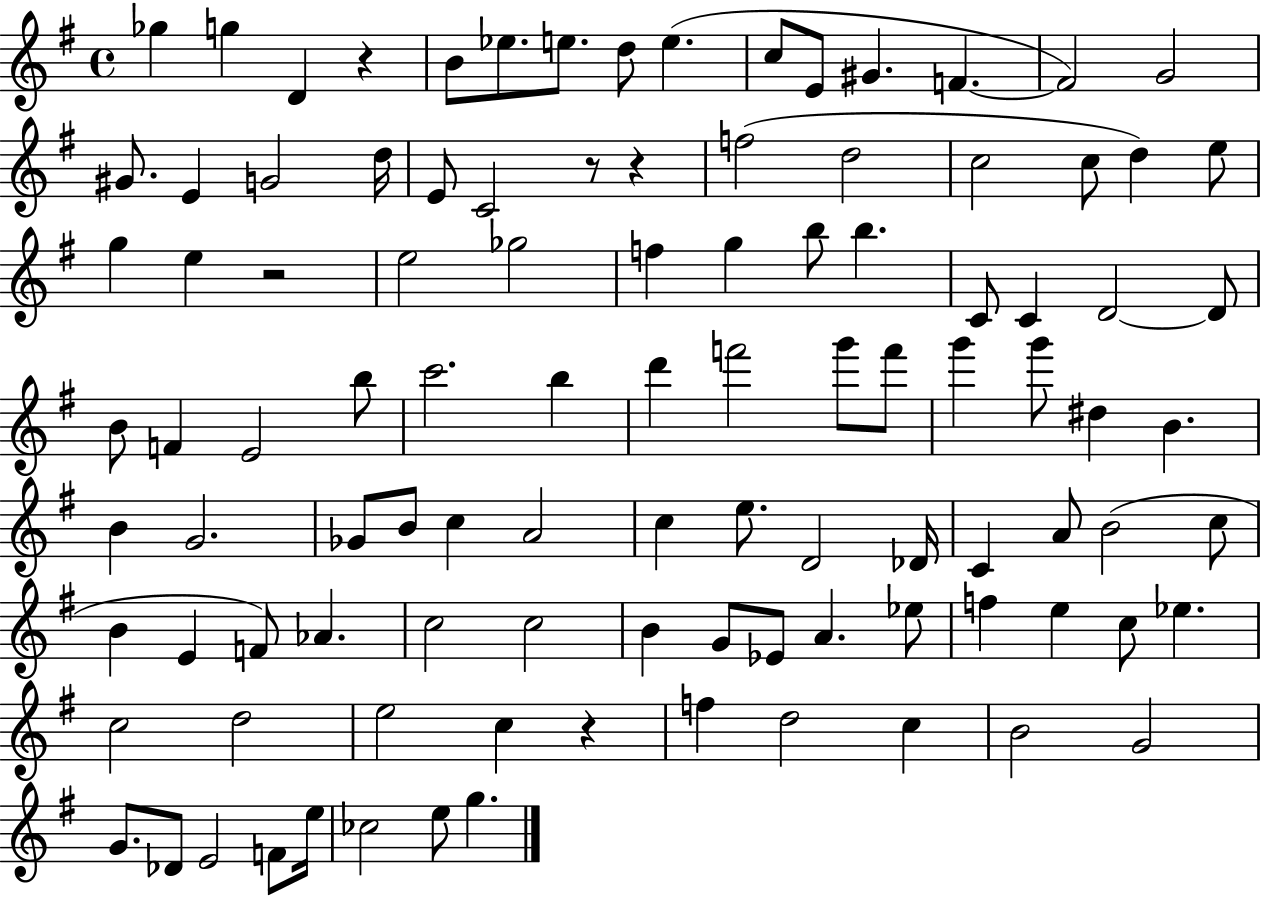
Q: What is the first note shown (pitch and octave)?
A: Gb5